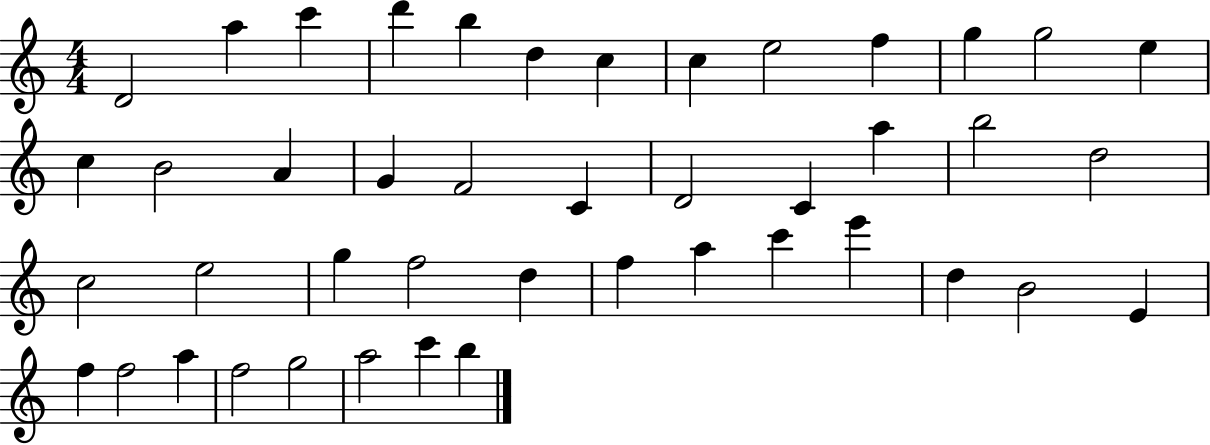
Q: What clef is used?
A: treble